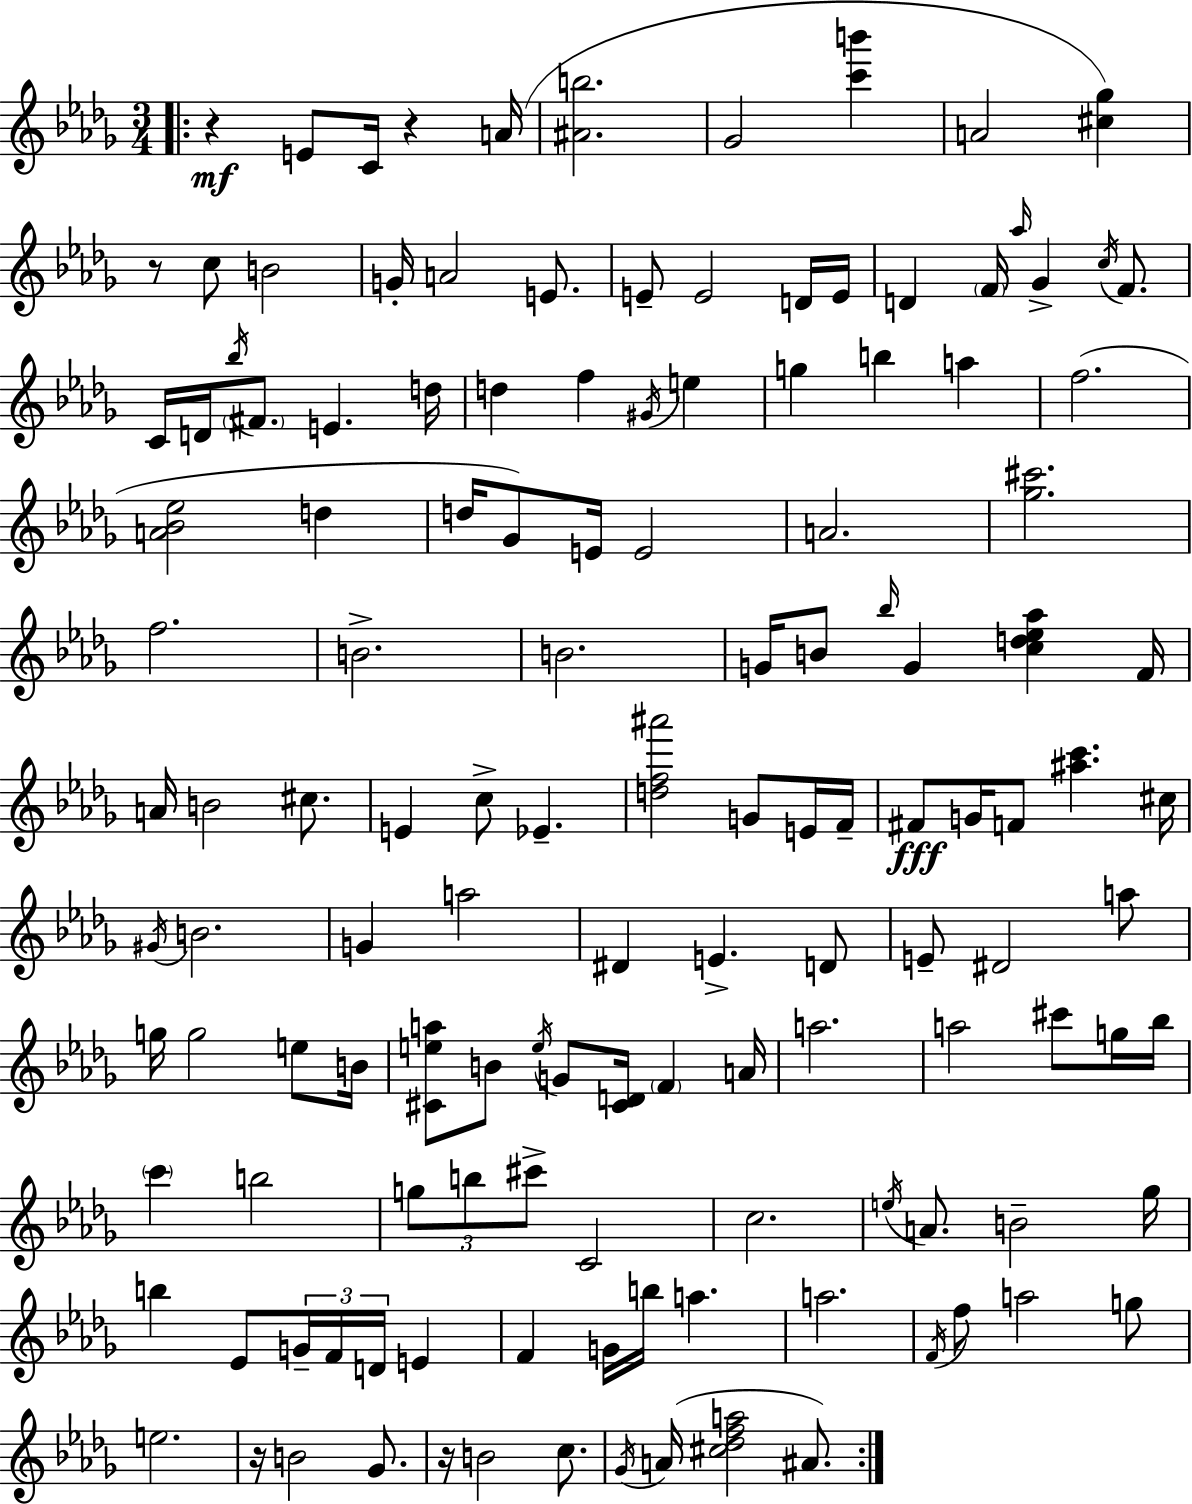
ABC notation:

X:1
T:
M:3/4
L:1/8
K:Bbm
|: !mf!z2 =E C/2 z2 (=A/2 | [^A=b]6 | G4 [c'=b']2 | =A4 [^cg]2) |
z c =B4 | .=G/2 =A4 =E3/2 | !tenuto!=E =E4 =D/2 =E/2 | =D2 F/2 {a/2} !accent!G2 {/c/2} F3/2 |
C/2 =D/2 {/b/2} ^F3/2 =E3 =d/2 | =d2 f2 {/^G/2} =e2 | =g2 =b2 =a2 | (f6 |
[=ABe]4 =d2 | =d/2 G) =E/2 =E4 | =A6 | [g^c']6 |
f6 | !accent!=B6 | =B6 | =G/2 =B {_b/2} =G2 [c=dea]2 F/2 |
=A/2 =B4 ^c3/2 | =E2 !accent!c !tenuto!_E3 | [=df^a']4 =G =E/2 !tenuto!F/2 | !fff!^F =G/2 =F [^ac']3 ^c/2 |
{/^G/2} =B6 | =G2 =a4 | ^D2 !accent!=E3 =D | !tenuto!=E ^D4 =a |
=g/2 =g4 =e =B/2 | [^C=e=a] =B {/=e/2} =G [^C=D]/2 F2 =A/2 | =a6 | =a4 ^c' =g/2 b/2 |
c'2 =b4 | (3=g =b !accent!^c' =C4 | c6 | {/=e/2} =A3/2 !tenuto!=B4 g/2 |
=b2 E (3!tenuto!=G/2 F/2 =D/2 =E2 | F2 =G/2 =b/2 =a3 | =a6 | {/F/2} f =a4 =g |
=e6 | z/2 =B4 G3/2 | z/2 =B4 c3/2 | {/G/2} (=A/2 [^cdf=a]4 ^A3/2) :|